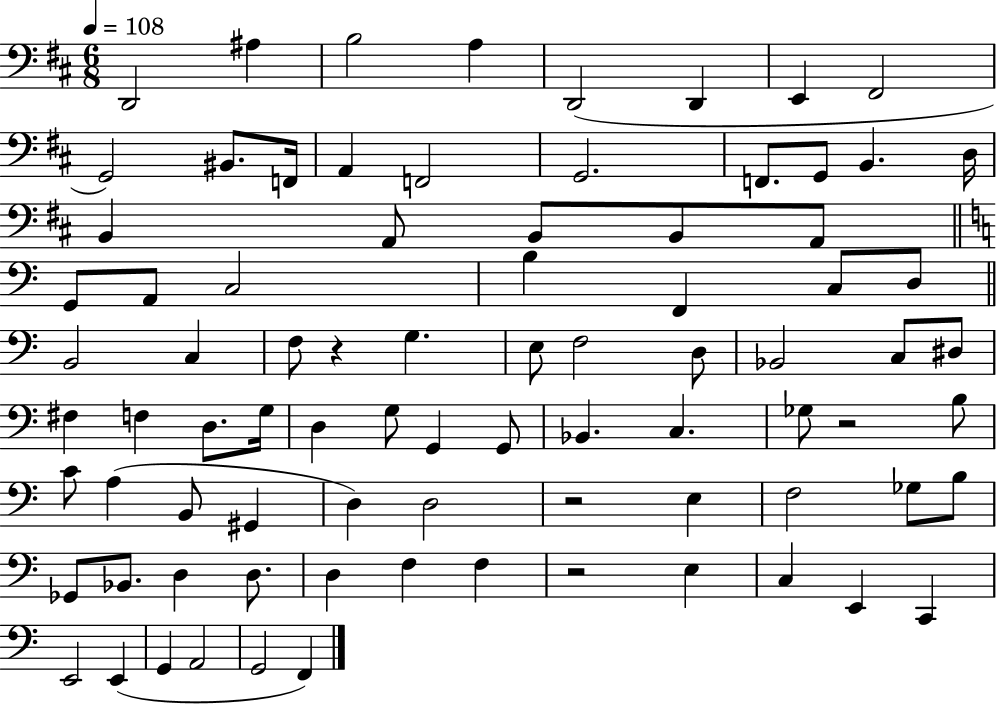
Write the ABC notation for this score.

X:1
T:
M:6/8
L:1/8
Q:1/4=108
K:D clef=bass
D,,4 ^A,2 | B,4 A,2 | (D,,4 D,,2 | E,,2 F,,4 |
G,,4) ^B,,3/2 =F,,/2 | A,,2 =F,,4 | G,,6 | =F,,3/2 G,, B,,3 D,/2 |
B,,2 A,, B,, B,, A,, ||
K:C clef=bass
G,, A,, C,4 | B,2 F,,2 C, D, ||
K:Am clef=bass
B,,4 C,2 | F, z2 G,3 | E, F,4 D, | _B,,4 C, ^D, |
^F,2 =F,2 D,3/2 G,/2 | D,2 G, G,,2 G,, | _B,,3 C,3 | _G, z4 B, |
C (A,2 B,, ^G,,2 | D,2) D,4 | z4 E,2 | F,4 _G, B, |
_G,, _B,,3/2 D,2 D,3/2 | D,2 F,2 F,2 | z4 E,2 | C,2 E,,2 C,,2 |
E,,4 (E,,2 | G,,2 A,,4 | G,,4 F,,2) |]